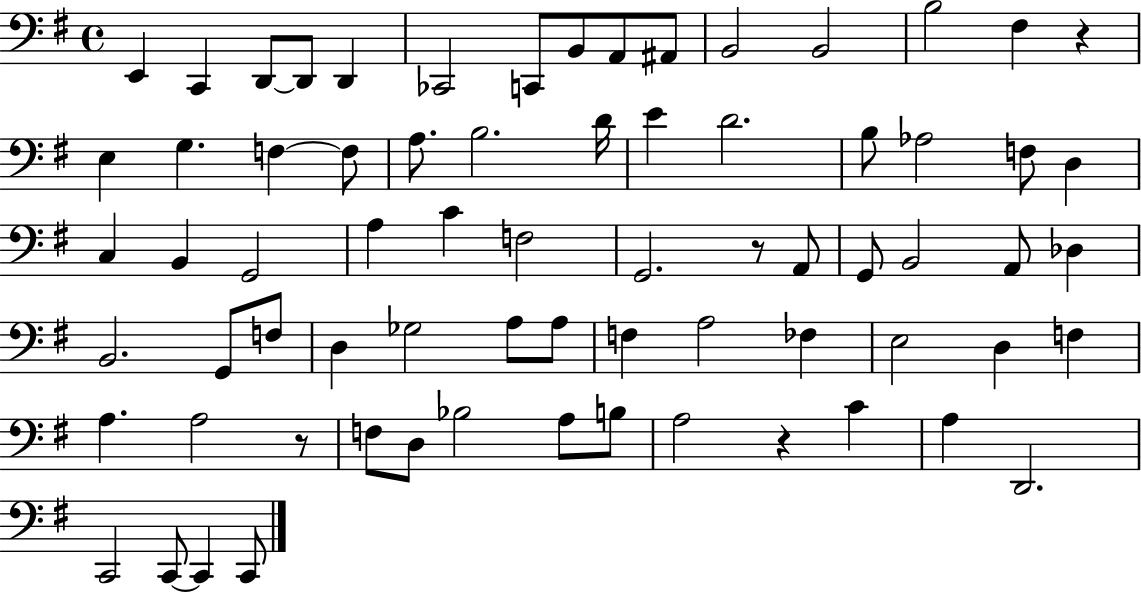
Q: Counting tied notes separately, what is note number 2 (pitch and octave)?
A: C2